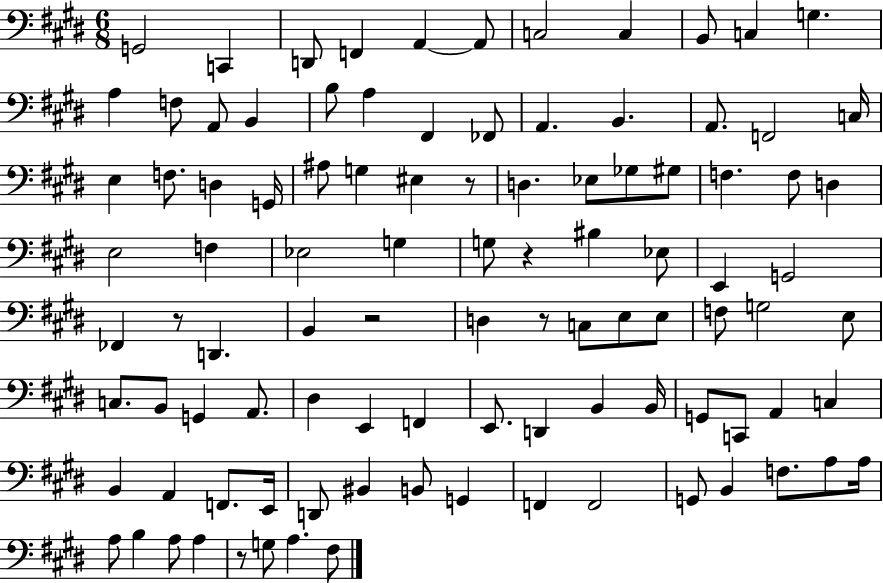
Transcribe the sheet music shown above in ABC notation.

X:1
T:
M:6/8
L:1/8
K:E clef=bass
=G,,4 =C,,2 | =D,, =F,,2 A,,2- A,, | =C,4 =C,2 | B,, =C,2 =G,3 |
A,2 =F, A,, B,,2 | B, A,2 F,,2 _F,, | A,,3 B,,3 | A,,3/2 =F,,4 =C,/2 |
E,2 =F,3/2 =D,2 =G,,/2 | ^A, =G,2 ^E,2 z | =D,3 _E, _G, ^G, | =F,3 =F, =D,2 |
E,4 =F,2 | _E,4 =G,2 | =G, z2 ^B,2 _E, | E,,2 =G,,4 |
_F,,2 z =D,,3 | B,,2 z4 | =D,2 z =C, E, E, | =F, =G,4 E, |
=C,3/2 B,, =G,,2 A,,3/2 | D,2 E,,2 =F,,2 | E,,3/2 =D,,2 B,,2 B,,/2 | =G,, =C,, A,,2 =C,2 |
B,,2 A,,2 =F,,3/2 E,,/2 | =D,, ^B,,2 =B,, =G,,2 | =F,,2 =F,,4 | =G,, B,,2 =F,3/2 A, A,/2 |
A, B,2 A, A,2 | z =G, A,3 F, |]